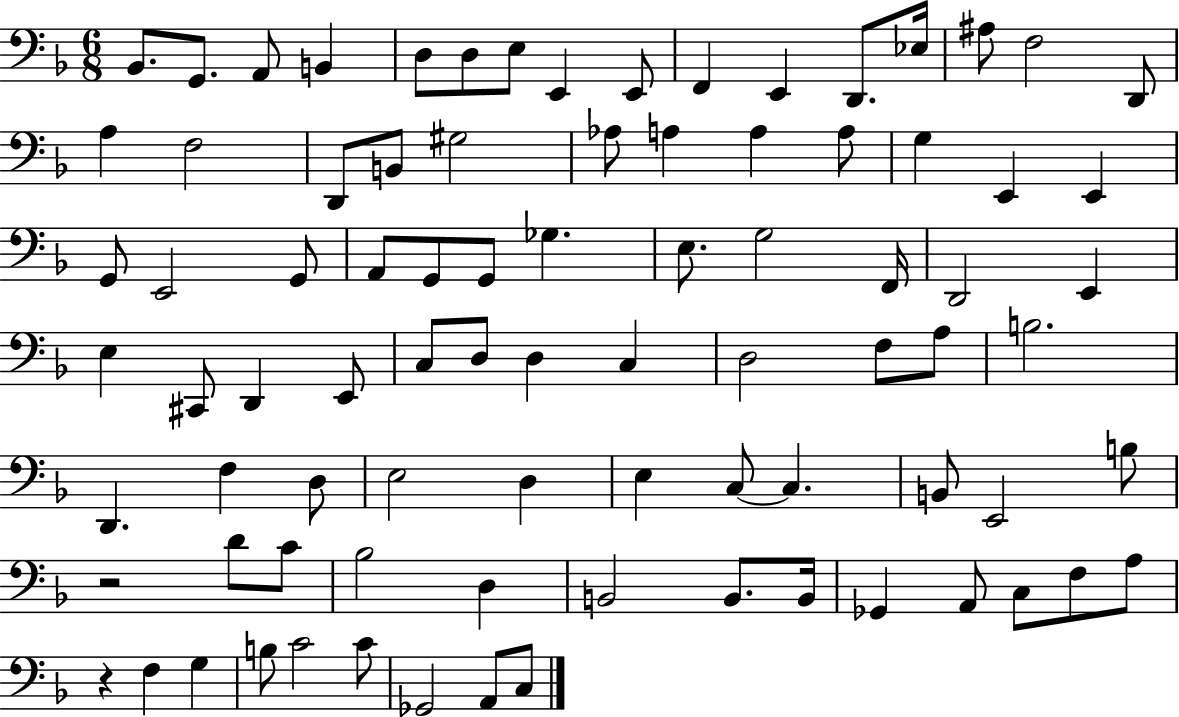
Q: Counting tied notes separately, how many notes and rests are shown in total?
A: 85